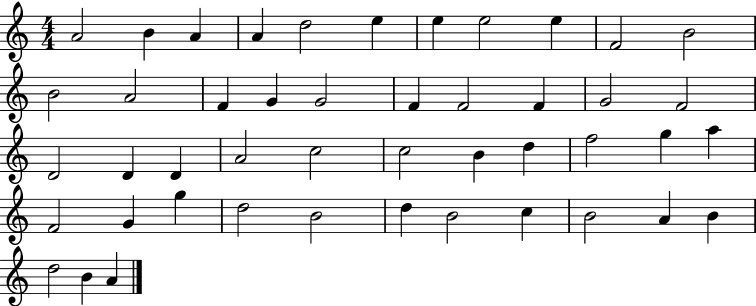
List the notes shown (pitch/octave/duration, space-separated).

A4/h B4/q A4/q A4/q D5/h E5/q E5/q E5/h E5/q F4/h B4/h B4/h A4/h F4/q G4/q G4/h F4/q F4/h F4/q G4/h F4/h D4/h D4/q D4/q A4/h C5/h C5/h B4/q D5/q F5/h G5/q A5/q F4/h G4/q G5/q D5/h B4/h D5/q B4/h C5/q B4/h A4/q B4/q D5/h B4/q A4/q